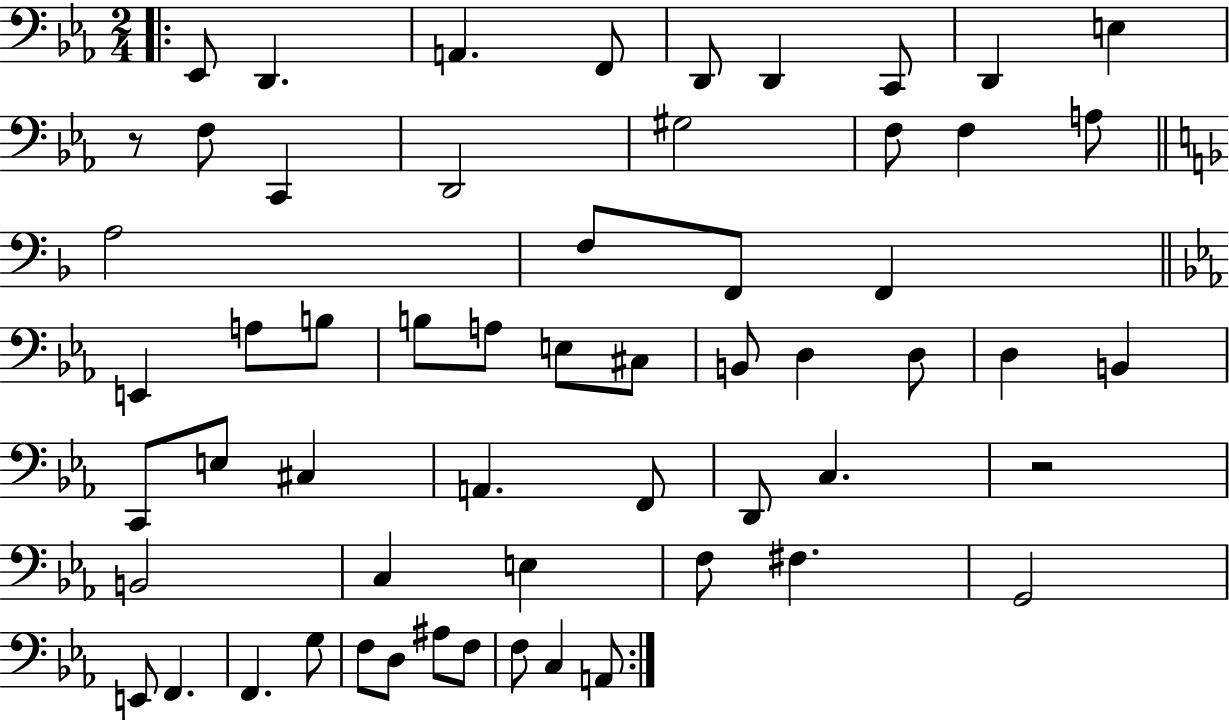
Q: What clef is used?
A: bass